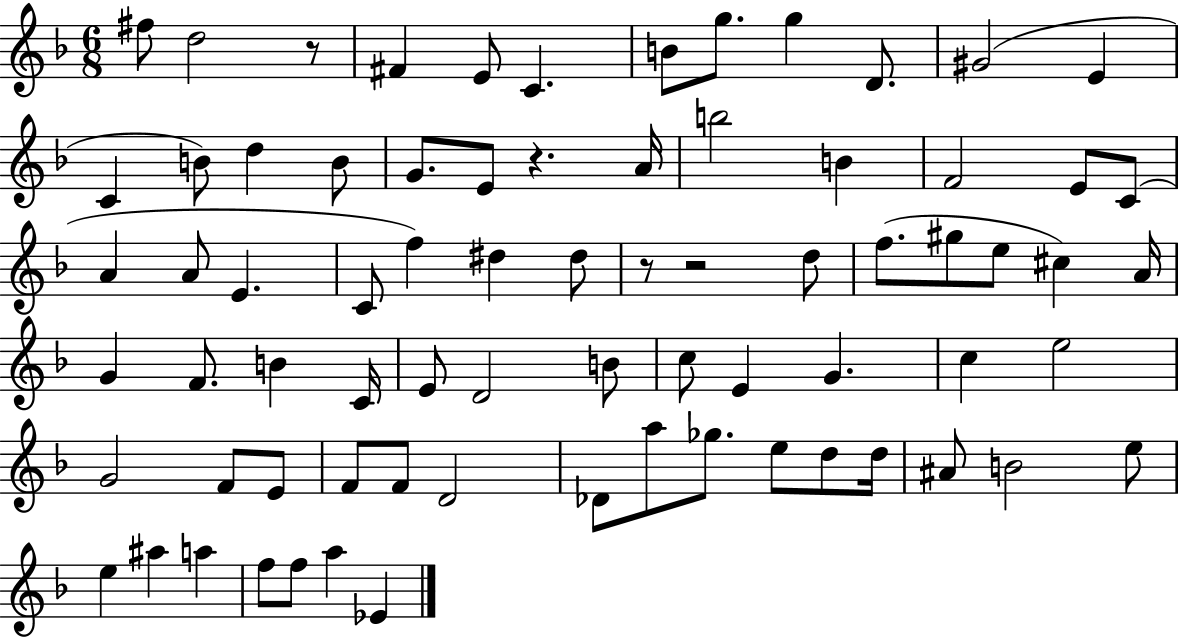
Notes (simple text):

F#5/e D5/h R/e F#4/q E4/e C4/q. B4/e G5/e. G5/q D4/e. G#4/h E4/q C4/q B4/e D5/q B4/e G4/e. E4/e R/q. A4/s B5/h B4/q F4/h E4/e C4/e A4/q A4/e E4/q. C4/e F5/q D#5/q D#5/e R/e R/h D5/e F5/e. G#5/e E5/e C#5/q A4/s G4/q F4/e. B4/q C4/s E4/e D4/h B4/e C5/e E4/q G4/q. C5/q E5/h G4/h F4/e E4/e F4/e F4/e D4/h Db4/e A5/e Gb5/e. E5/e D5/e D5/s A#4/e B4/h E5/e E5/q A#5/q A5/q F5/e F5/e A5/q Eb4/q